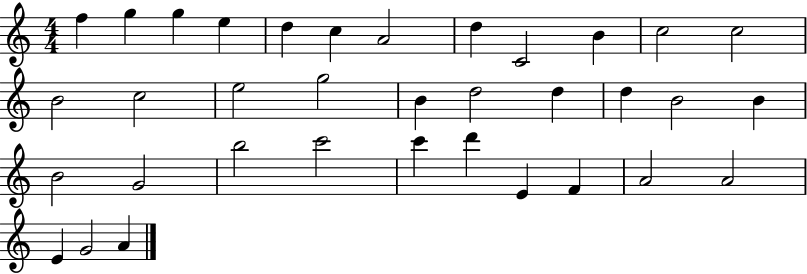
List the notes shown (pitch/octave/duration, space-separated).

F5/q G5/q G5/q E5/q D5/q C5/q A4/h D5/q C4/h B4/q C5/h C5/h B4/h C5/h E5/h G5/h B4/q D5/h D5/q D5/q B4/h B4/q B4/h G4/h B5/h C6/h C6/q D6/q E4/q F4/q A4/h A4/h E4/q G4/h A4/q